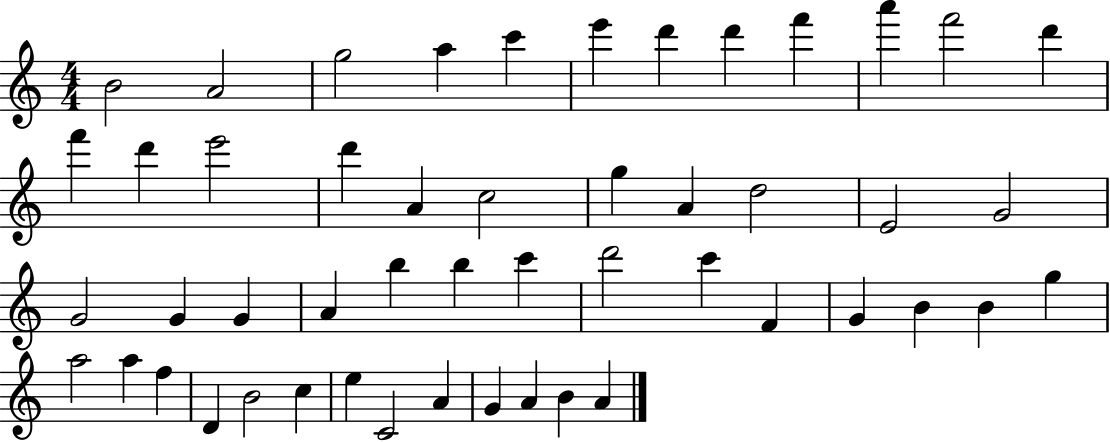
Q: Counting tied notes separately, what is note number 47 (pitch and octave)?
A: G4